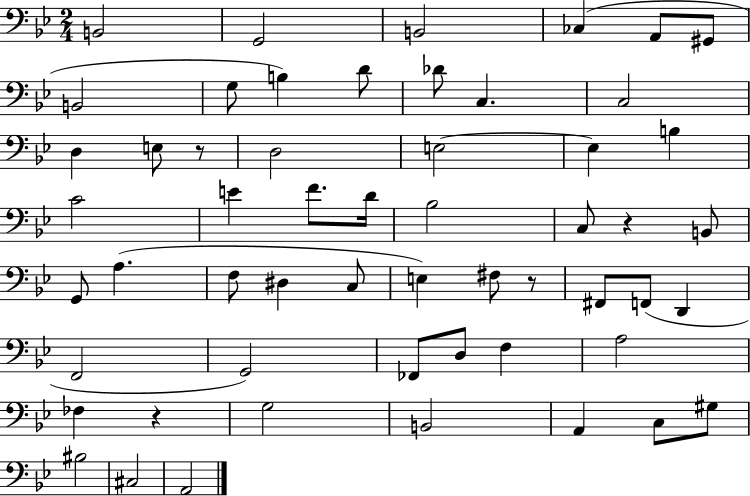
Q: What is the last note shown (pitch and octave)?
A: A2